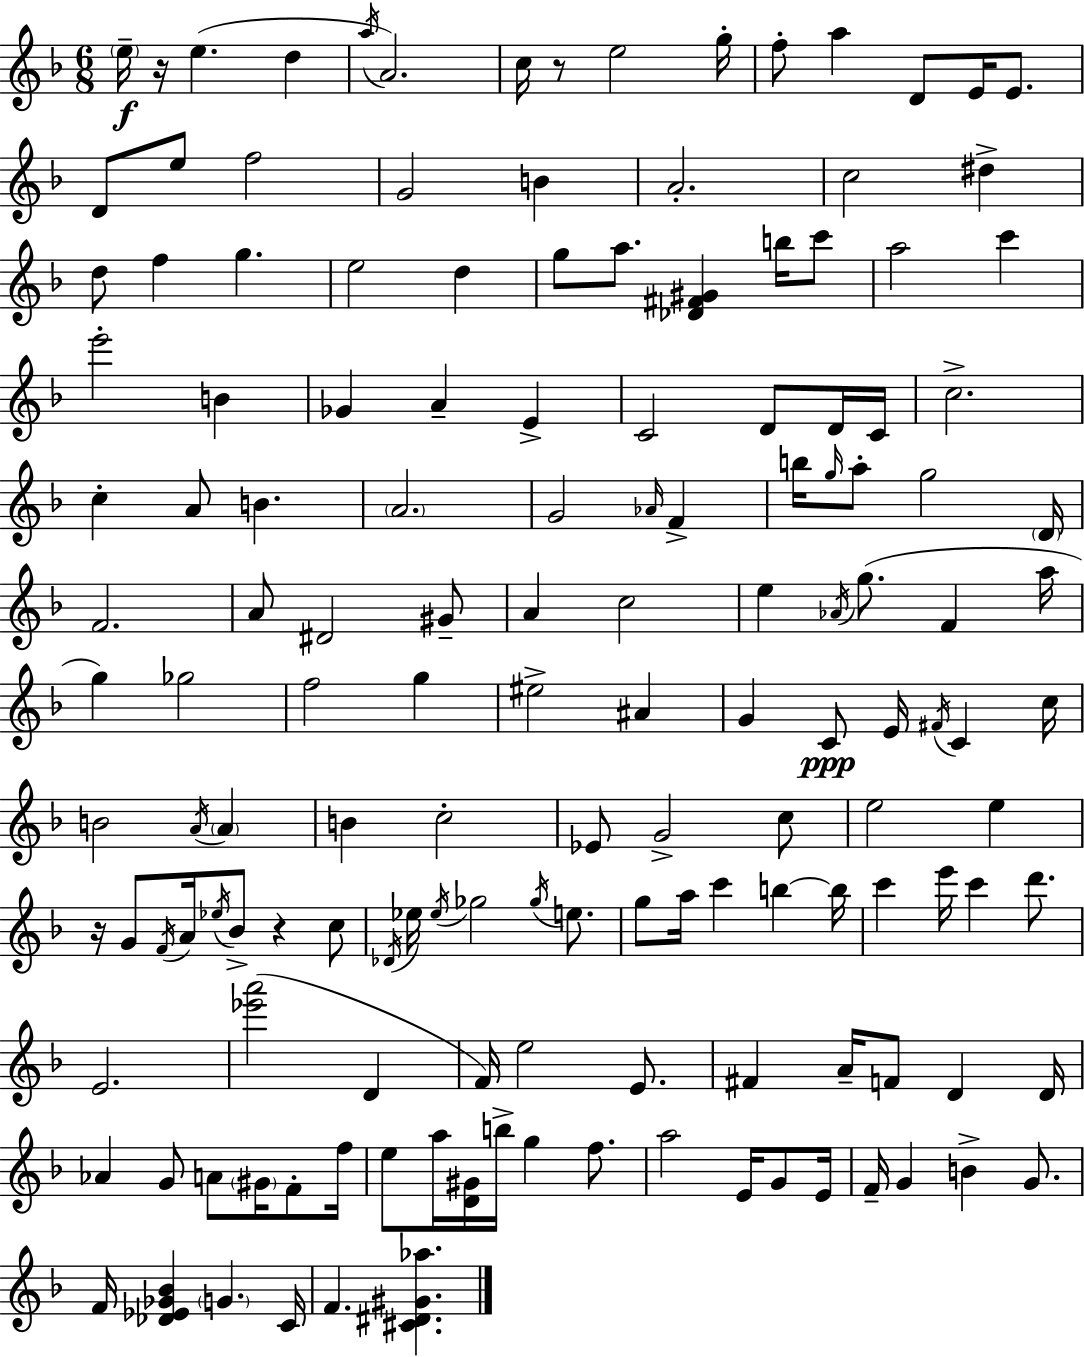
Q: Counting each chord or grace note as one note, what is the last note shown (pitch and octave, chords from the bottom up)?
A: [C#4,D#4,G#4,Ab5]